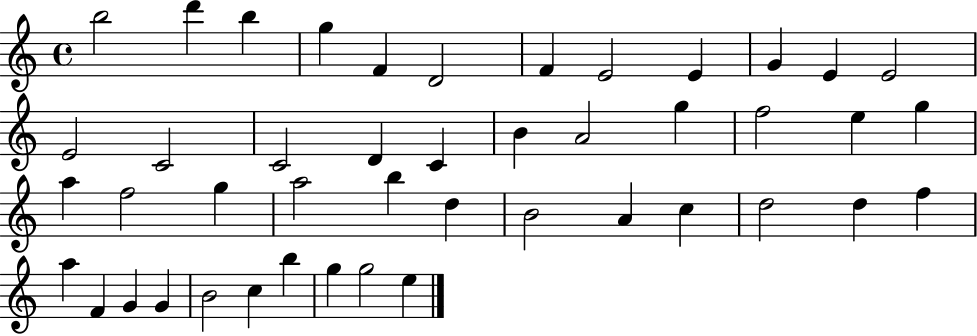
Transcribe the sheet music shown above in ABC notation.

X:1
T:
M:C
L:1/8
K:C
b4 d'2 b2 | g2 F2 D4 | F2 E4 E2 | G2 E2 E4 |
E4 C4 | C4 D2 C2 | B2 A4 g2 | f4 e2 g2 |
a2 f4 g2 | a4 b2 d2 | B4 A2 c2 | d4 d2 f2 |
a2 F2 G2 G2 | B4 c2 b2 | g2 g4 e2 |]